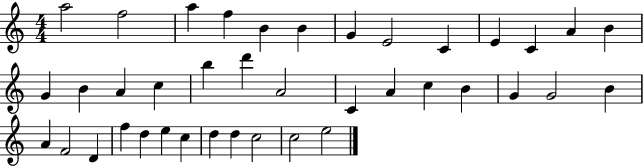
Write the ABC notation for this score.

X:1
T:
M:4/4
L:1/8
K:C
a4 f4 | a2 f2 B2 B2 | G2 E4 C2 | E2 C2 A2 B2 |
G2 B2 A2 c2 | b2 d'2 A4 | C2 A2 c2 B2 | G2 G4 B2 |
A2 F4 D2 | f2 d2 e2 c2 | d2 d2 c4 | c4 e4 |]